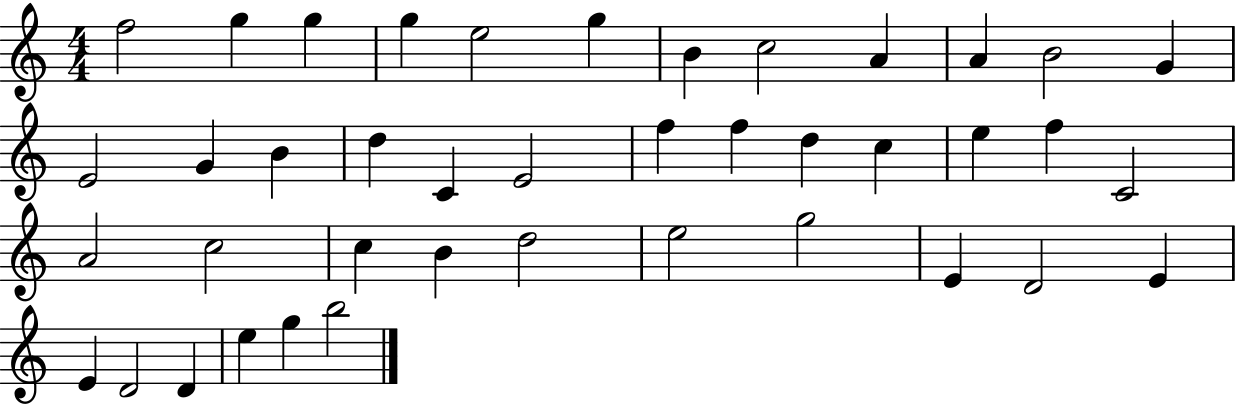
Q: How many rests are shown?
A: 0